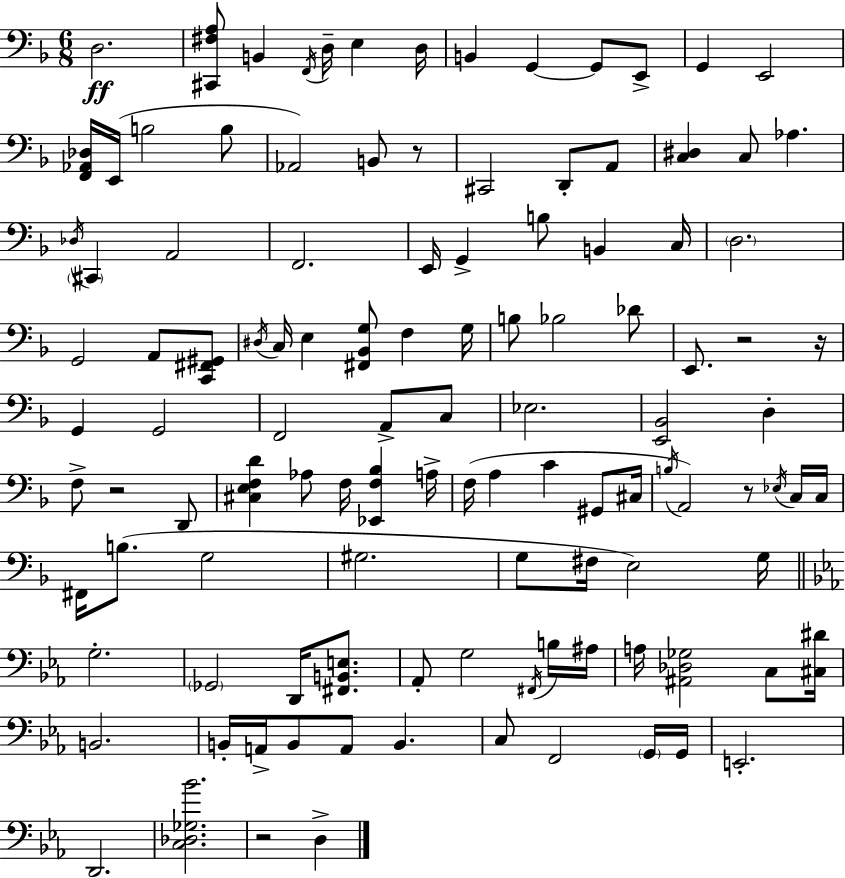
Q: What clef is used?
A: bass